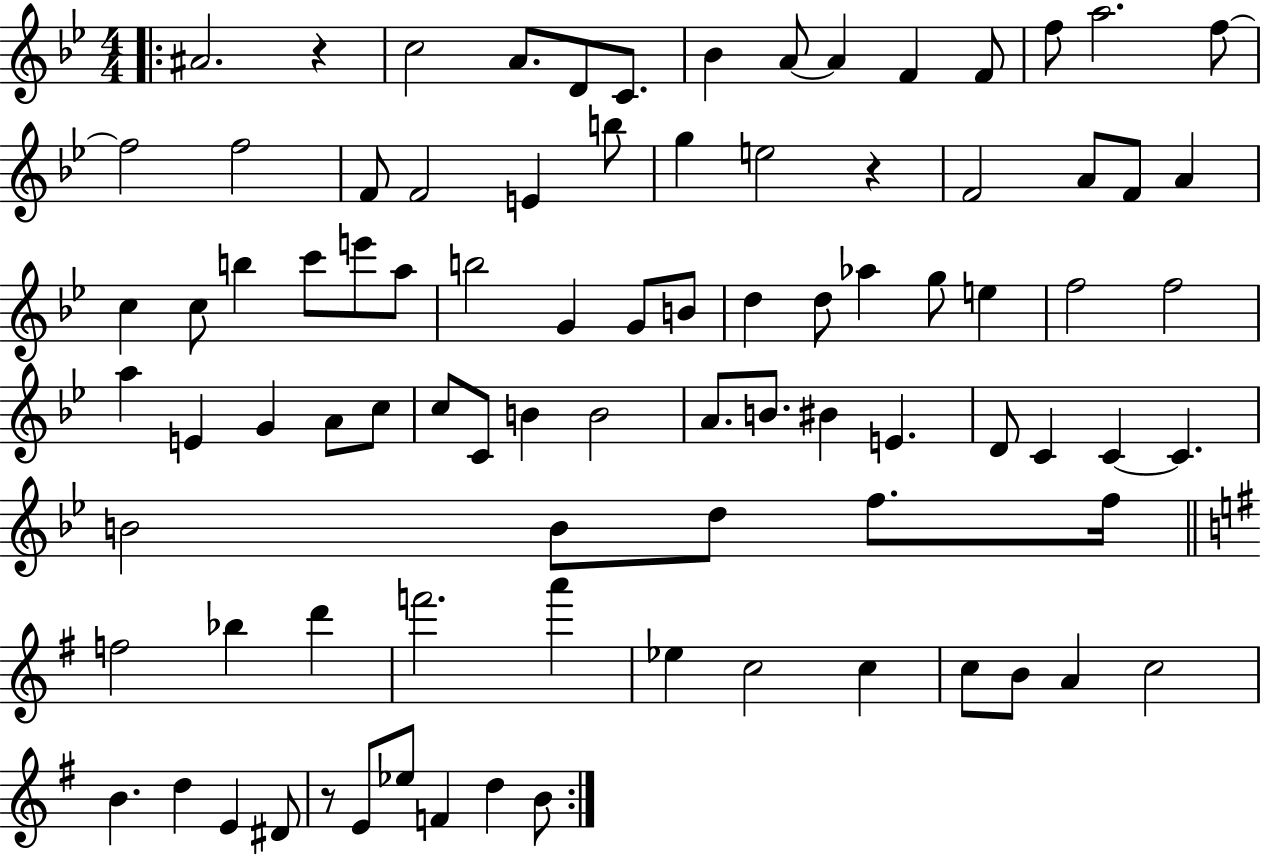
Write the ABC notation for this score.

X:1
T:
M:4/4
L:1/8
K:Bb
|: ^A6 z2 | c4 A3/2 D C3/2 | B2 A- A2 F2 F | f a6 f- |
f4 f4 | F F4 =E2 =b | g2 =e4 z2 | F4 A F A2 |
c2 c =b2 c' =e' a | =b4 G2 G =B | d2 d _a2 g =e2 | f4 f4 |
a2 =E2 G2 A c | c C =B2 =B4 | A3/2 =B3/2 ^B2 =E3 | D C2 C2- C3 |
=B4 =B d f3/2 f/2 ||
K:Em
=f4 _b2 d'2 | =f'6 a'2 | _e2 c4 c2 | c B A2 c4 |
B3 d2 E2 ^D | z E _e =F2 d2 B :|